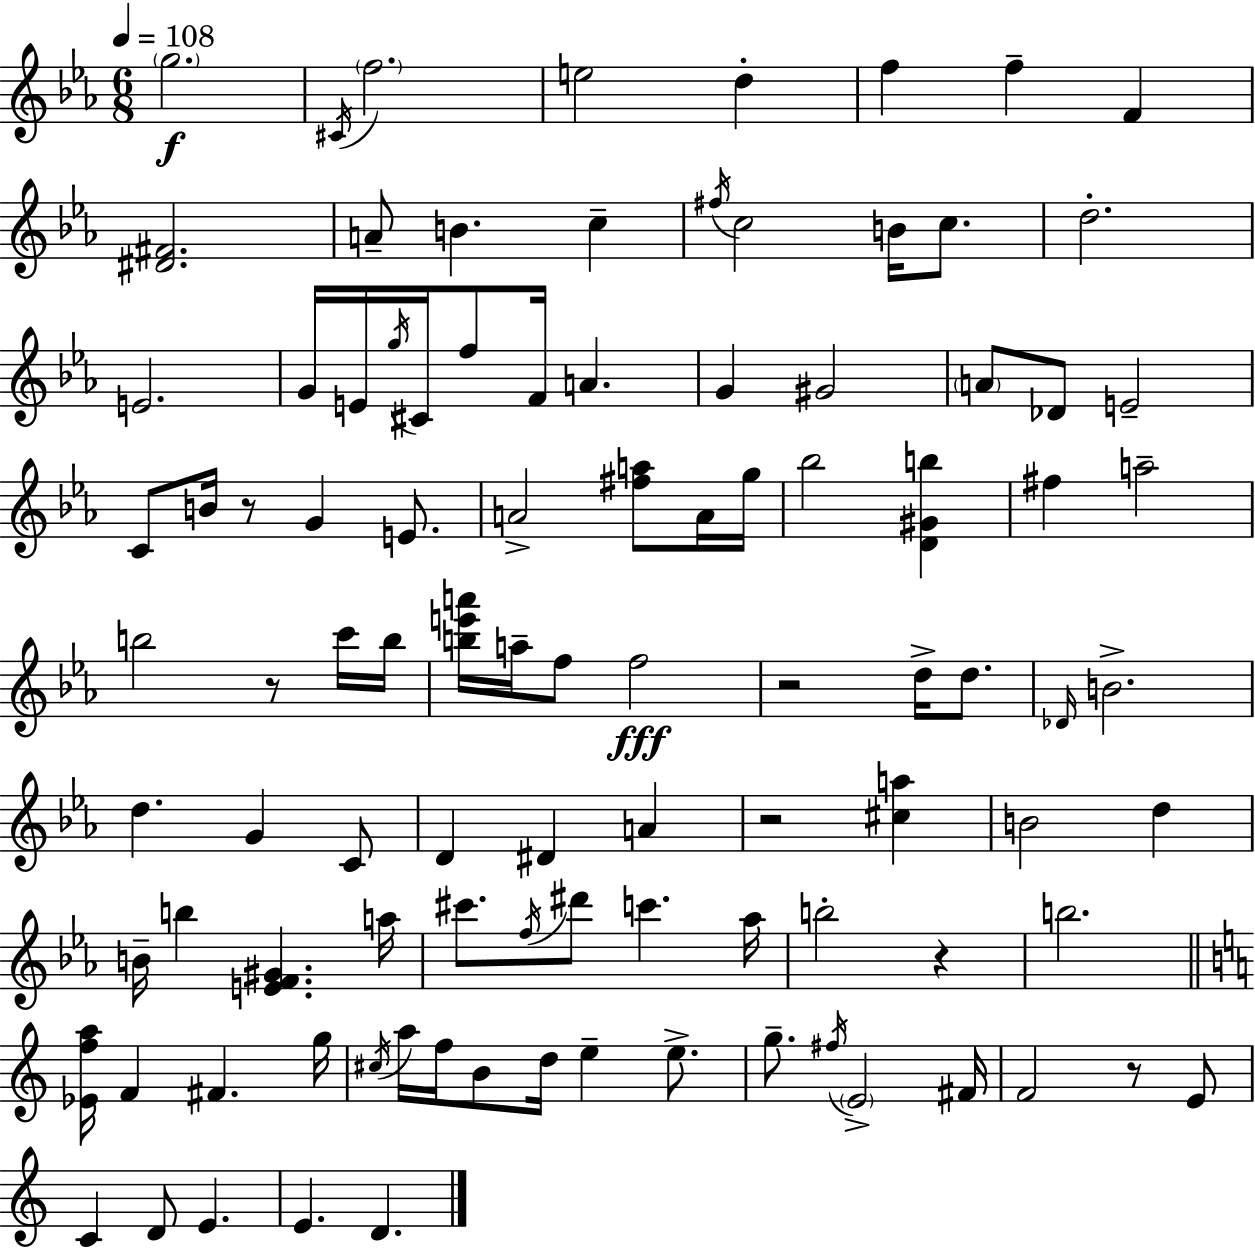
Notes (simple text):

G5/h. {C#4/s} F5/h. E5/h D5/q F5/q F5/q F4/q [D#4,F#4]/h. A4/e B4/q. C5/q {F#5/s} C5/h B4/s C5/e. D5/h. E4/h. G4/s E4/s {G5/s} C#4/s F5/e F4/s A4/q. G4/q G#4/h A4/e Db4/e E4/h C4/e B4/s R/e G4/q E4/e. A4/h [F#5,A5]/e A4/s G5/s Bb5/h [D4,G#4,B5]/q F#5/q A5/h B5/h R/e C6/s B5/s [B5,E6,A6]/s A5/s F5/e F5/h R/h D5/s D5/e. {Db4/s} B4/h. D5/q. G4/q C4/e D4/q D#4/q A4/q R/h [C#5,A5]/q B4/h D5/q B4/s B5/q [E4,F4,G#4]/q. A5/s C#6/e. {F5/s} D#6/e C6/q. Ab5/s B5/h R/q B5/h. [Eb4,F5,A5]/s F4/q F#4/q. G5/s {C#5/s} A5/s F5/s B4/e D5/s E5/q E5/e. G5/e. {F#5/s} E4/h F#4/s F4/h R/e E4/e C4/q D4/e E4/q. E4/q. D4/q.